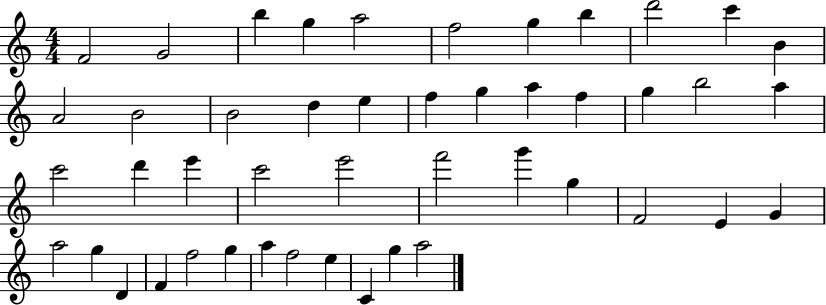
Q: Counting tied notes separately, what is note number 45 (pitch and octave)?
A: G5